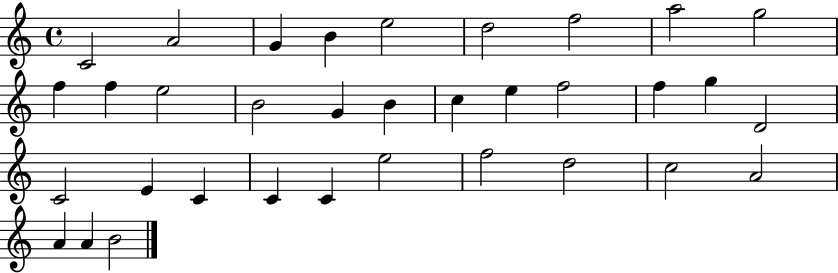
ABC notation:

X:1
T:
M:C
L:1/8
K:C
C4 A4 | G2 B2 e4 | d4 f4 | a4 g4 |
f2 f2 e4 | B4 G2 B2 | c2 e2 f4 | f2 g2 D4 |
C4 E2 C2 | C2 C2 e4 | f4 d4 | c4 A4 |
A2 A2 B4 |]